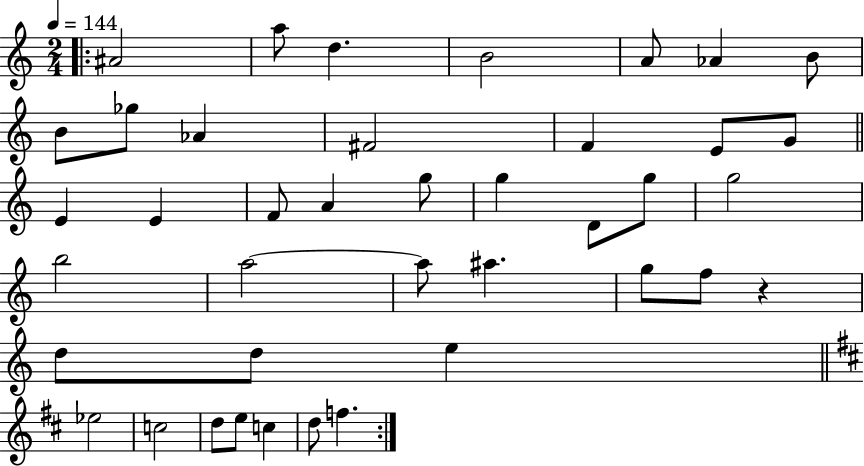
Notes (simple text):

A#4/h A5/e D5/q. B4/h A4/e Ab4/q B4/e B4/e Gb5/e Ab4/q F#4/h F4/q E4/e G4/e E4/q E4/q F4/e A4/q G5/e G5/q D4/e G5/e G5/h B5/h A5/h A5/e A#5/q. G5/e F5/e R/q D5/e D5/e E5/q Eb5/h C5/h D5/e E5/e C5/q D5/e F5/q.